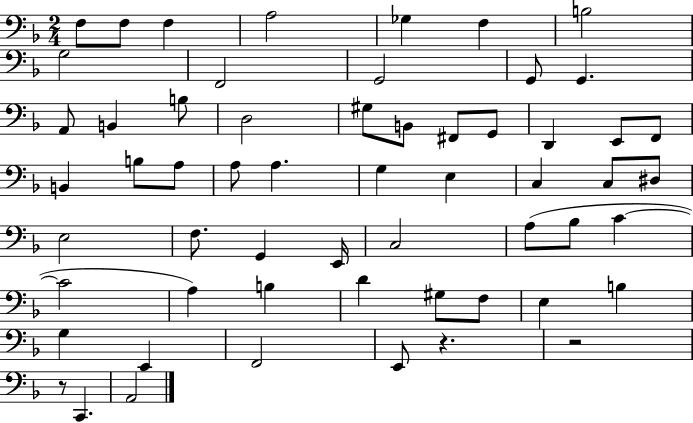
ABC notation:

X:1
T:
M:2/4
L:1/8
K:F clef=bass
F, F, F,2 | A,4 | _G,2 F,2 | =B,4 |
G,4 | F,,4 | G,,4 | G,, G,,3 |
A,, =B,,2 =B, | D,4 | ^G, =B,, ^F,, =G,, | D,,2 E,, F,, |
=B,,2 =B, A, | A, A,3 | G,2 E,2 | C,2 C, ^D, |
E,4 | F,3/2 G,,2 E,,/2 | C,4 | (A, B, C2- |
C4 | A,2) =B,2 | D2 ^G, F, | E,2 =B,2 |
G,2 E,,2 | F,,4 | E,, z3 | z4 |
z C,,3 | A,,4 |]